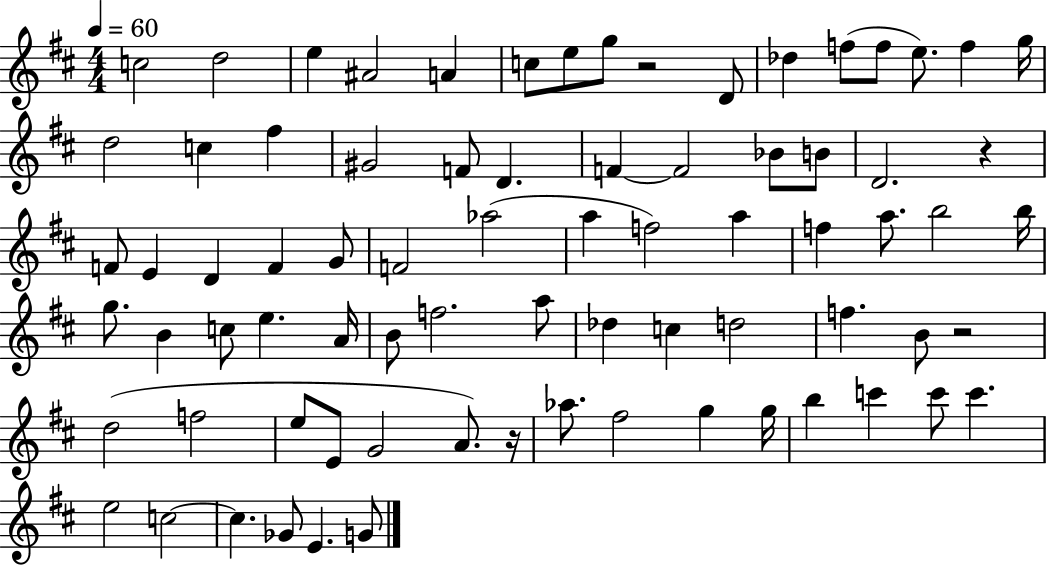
{
  \clef treble
  \numericTimeSignature
  \time 4/4
  \key d \major
  \tempo 4 = 60
  c''2 d''2 | e''4 ais'2 a'4 | c''8 e''8 g''8 r2 d'8 | des''4 f''8( f''8 e''8.) f''4 g''16 | \break d''2 c''4 fis''4 | gis'2 f'8 d'4. | f'4~ f'2 bes'8 b'8 | d'2. r4 | \break f'8 e'4 d'4 f'4 g'8 | f'2 aes''2( | a''4 f''2) a''4 | f''4 a''8. b''2 b''16 | \break g''8. b'4 c''8 e''4. a'16 | b'8 f''2. a''8 | des''4 c''4 d''2 | f''4. b'8 r2 | \break d''2( f''2 | e''8 e'8 g'2 a'8.) r16 | aes''8. fis''2 g''4 g''16 | b''4 c'''4 c'''8 c'''4. | \break e''2 c''2~ | c''4. ges'8 e'4. g'8 | \bar "|."
}